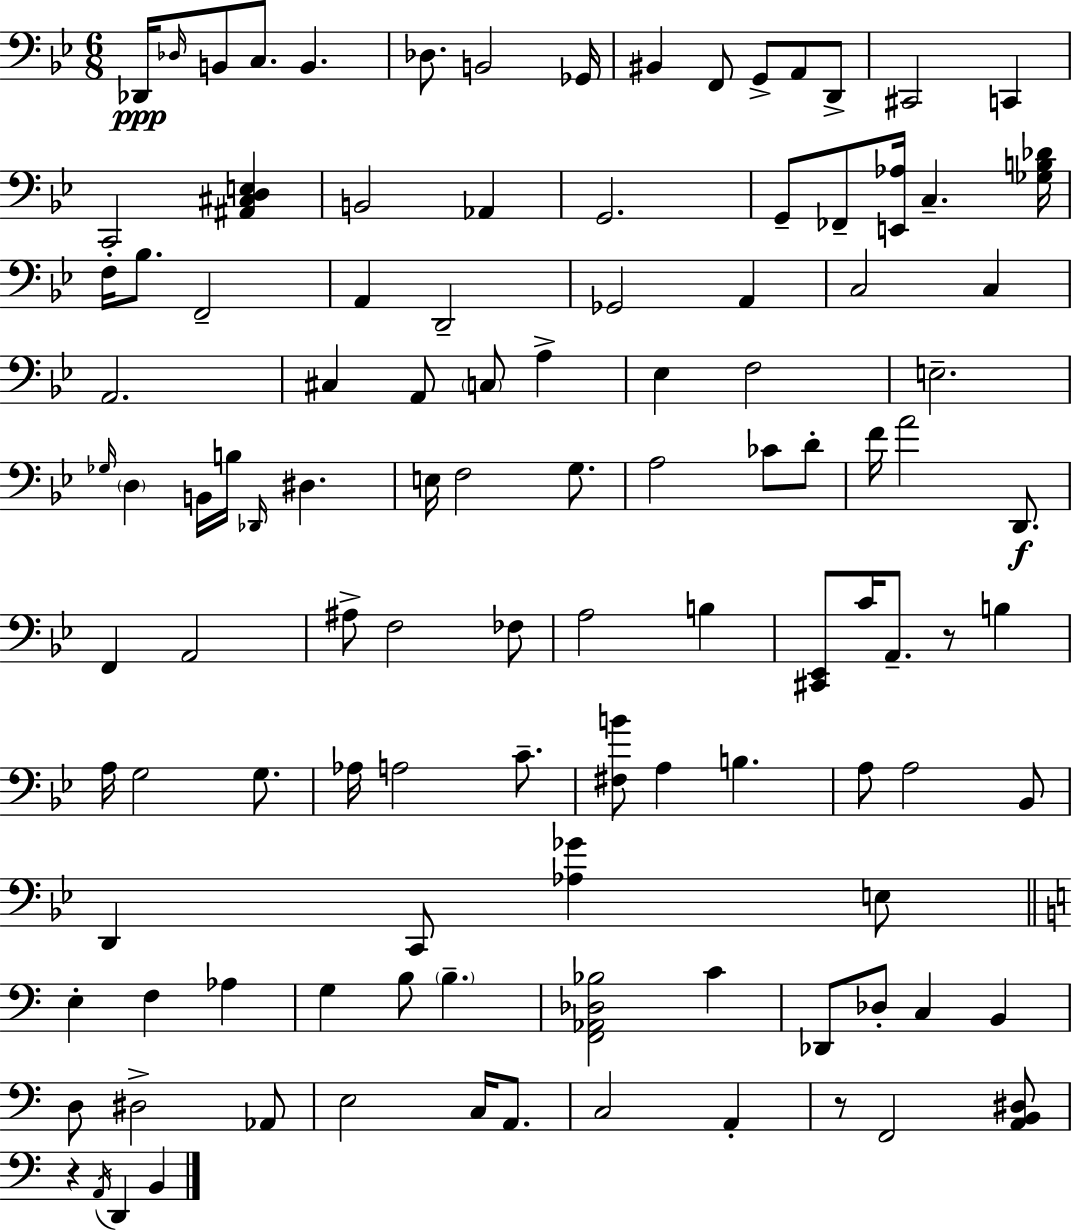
Db2/s {Db3/s} B2/e C3/e. B2/q. Db3/e. B2/h Gb2/s B#2/q F2/e G2/e A2/e D2/e C#2/h C2/q C2/h [A#2,C#3,D3,E3]/q B2/h Ab2/q G2/h. G2/e Fb2/e [E2,Ab3]/s C3/q. [Gb3,B3,Db4]/s F3/s Bb3/e. F2/h A2/q D2/h Gb2/h A2/q C3/h C3/q A2/h. C#3/q A2/e C3/e A3/q Eb3/q F3/h E3/h. {Gb3/s} D3/q B2/s B3/s {Db2/s} D#3/q. E3/s F3/h G3/e. A3/h Cb4/e D4/e F4/s A4/h D2/e. F2/q A2/h A#3/e F3/h Fb3/e A3/h B3/q [C#2,Eb2]/e C4/s A2/e. R/e B3/q A3/s G3/h G3/e. Ab3/s A3/h C4/e. [F#3,B4]/e A3/q B3/q. A3/e A3/h Bb2/e D2/q C2/e [Ab3,Gb4]/q E3/e E3/q F3/q Ab3/q G3/q B3/e B3/q. [F2,Ab2,Db3,Bb3]/h C4/q Db2/e Db3/e C3/q B2/q D3/e D#3/h Ab2/e E3/h C3/s A2/e. C3/h A2/q R/e F2/h [A2,B2,D#3]/e R/q {A2/s} D2/q B2/q